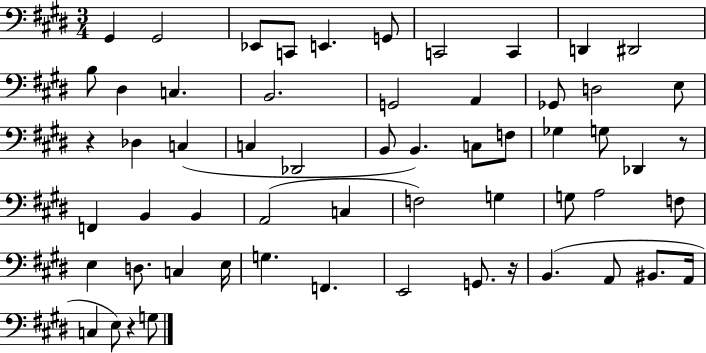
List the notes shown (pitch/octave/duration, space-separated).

G#2/q G#2/h Eb2/e C2/e E2/q. G2/e C2/h C2/q D2/q D#2/h B3/e D#3/q C3/q. B2/h. G2/h A2/q Gb2/e D3/h E3/e R/q Db3/q C3/q C3/q Db2/h B2/e B2/q. C3/e F3/e Gb3/q G3/e Db2/q R/e F2/q B2/q B2/q A2/h C3/q F3/h G3/q G3/e A3/h F3/e E3/q D3/e. C3/q E3/s G3/q. F2/q. E2/h G2/e. R/s B2/q. A2/e B#2/e. A2/s C3/q E3/e R/q G3/e